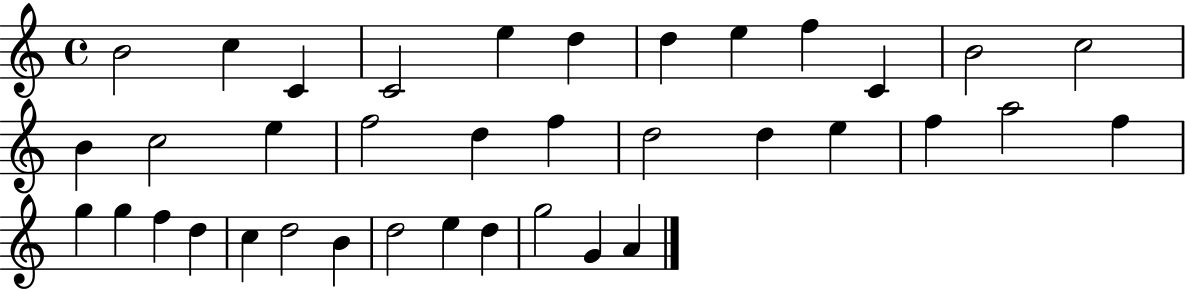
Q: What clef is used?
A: treble